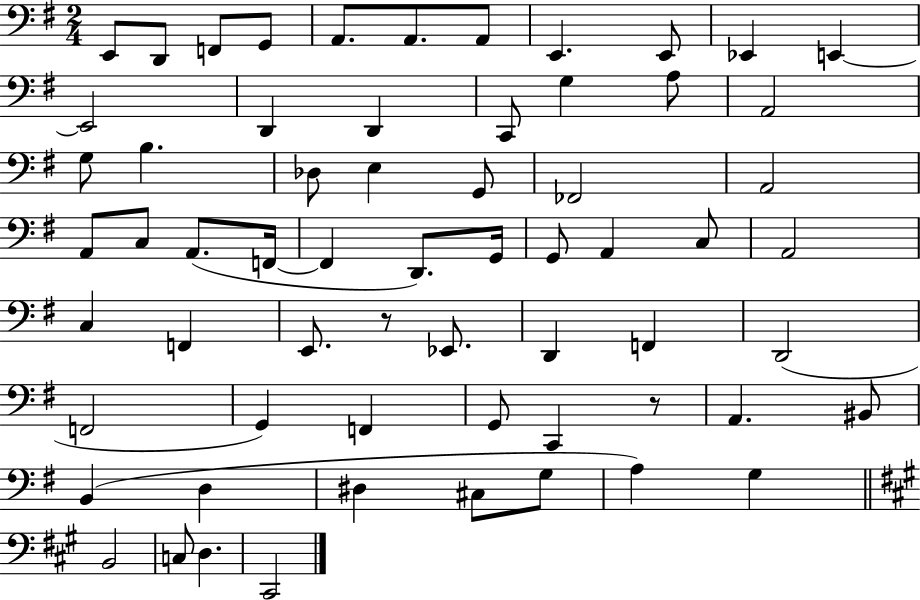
E2/e D2/e F2/e G2/e A2/e. A2/e. A2/e E2/q. E2/e Eb2/q E2/q E2/h D2/q D2/q C2/e G3/q A3/e A2/h G3/e B3/q. Db3/e E3/q G2/e Fb2/h A2/h A2/e C3/e A2/e. F2/s F2/q D2/e. G2/s G2/e A2/q C3/e A2/h C3/q F2/q E2/e. R/e Eb2/e. D2/q F2/q D2/h F2/h G2/q F2/q G2/e C2/q R/e A2/q. B#2/e B2/q D3/q D#3/q C#3/e G3/e A3/q G3/q B2/h C3/e D3/q. C#2/h